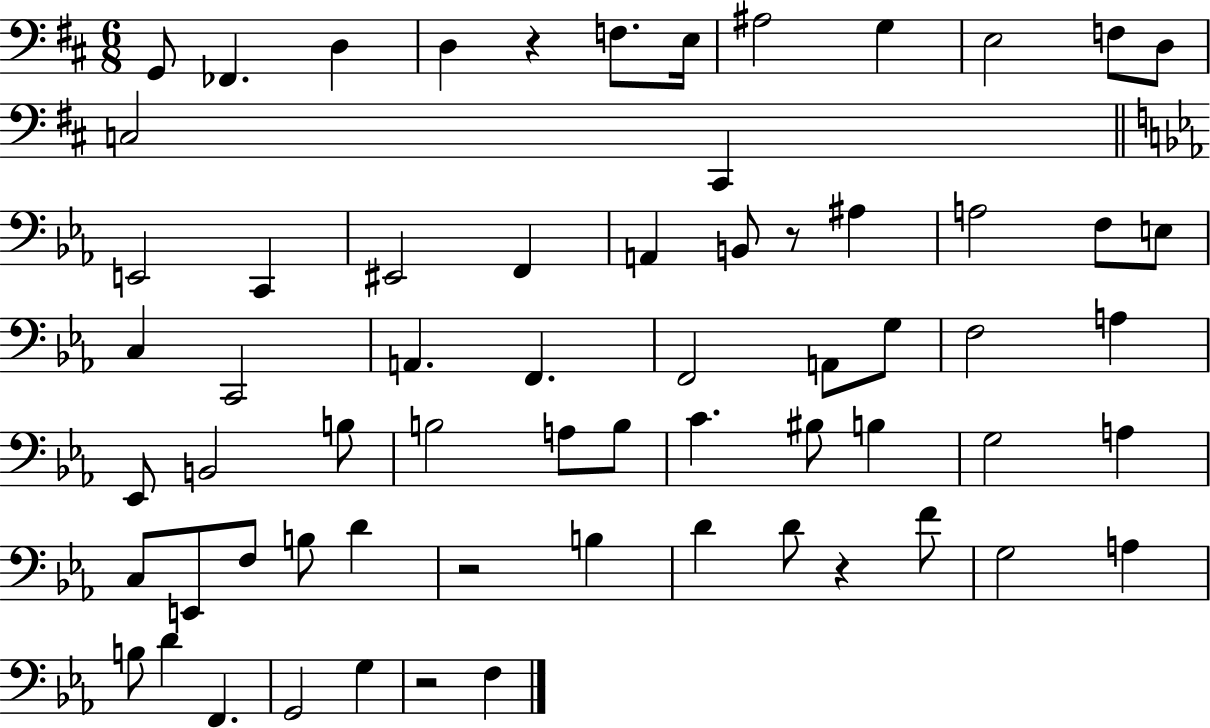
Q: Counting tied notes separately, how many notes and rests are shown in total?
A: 65